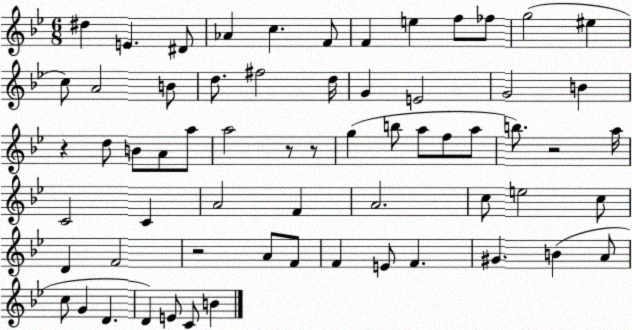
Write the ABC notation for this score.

X:1
T:
M:6/8
L:1/8
K:Bb
^d2 =E3 ^D | _A2 c3 F | F2 =e2 f _f | (g4 ^e2 |
c) A4 =B | d3/2 ^f4 d/2 | G2 =E4 | G4 =B2 |
z2 d =B A a | a4 z z | (g2 =b a f a | =b3/2) z4 a/2 |
C4 C2 | A4 F2 | A6 | c =e4 c |
D2 F4 | z4 A F | F2 =E F3 | ^G3 (=B2 A |
c G2 D3 | D2) =E C =B2 |]